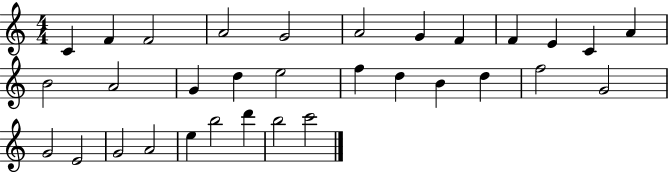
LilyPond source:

{
  \clef treble
  \numericTimeSignature
  \time 4/4
  \key c \major
  c'4 f'4 f'2 | a'2 g'2 | a'2 g'4 f'4 | f'4 e'4 c'4 a'4 | \break b'2 a'2 | g'4 d''4 e''2 | f''4 d''4 b'4 d''4 | f''2 g'2 | \break g'2 e'2 | g'2 a'2 | e''4 b''2 d'''4 | b''2 c'''2 | \break \bar "|."
}